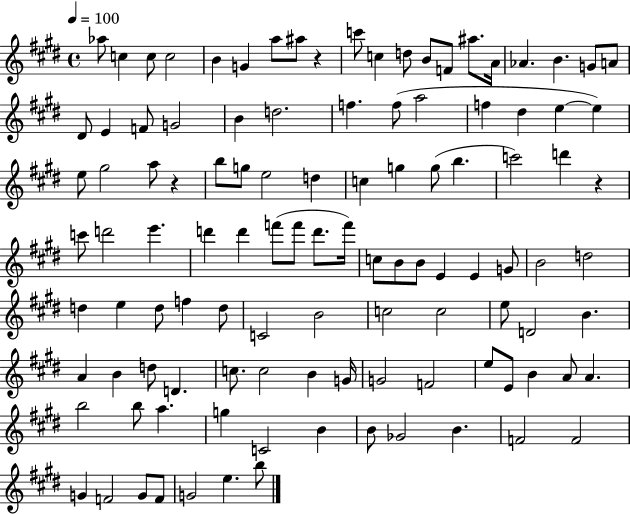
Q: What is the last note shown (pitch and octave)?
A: B5